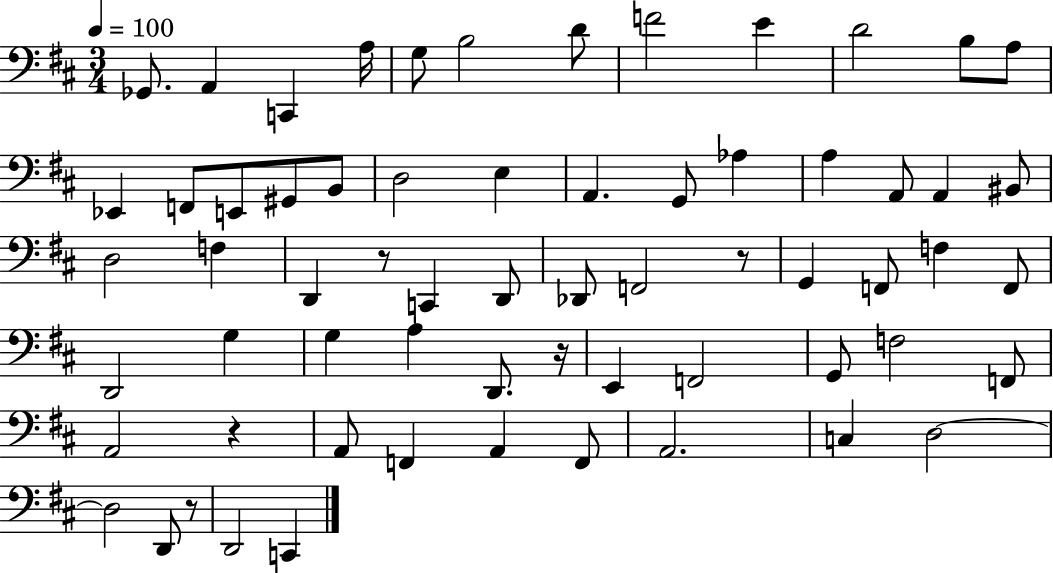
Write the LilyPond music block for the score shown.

{
  \clef bass
  \numericTimeSignature
  \time 3/4
  \key d \major
  \tempo 4 = 100
  ges,8. a,4 c,4 a16 | g8 b2 d'8 | f'2 e'4 | d'2 b8 a8 | \break ees,4 f,8 e,8 gis,8 b,8 | d2 e4 | a,4. g,8 aes4 | a4 a,8 a,4 bis,8 | \break d2 f4 | d,4 r8 c,4 d,8 | des,8 f,2 r8 | g,4 f,8 f4 f,8 | \break d,2 g4 | g4 a4 d,8. r16 | e,4 f,2 | g,8 f2 f,8 | \break a,2 r4 | a,8 f,4 a,4 f,8 | a,2. | c4 d2~ | \break d2 d,8 r8 | d,2 c,4 | \bar "|."
}